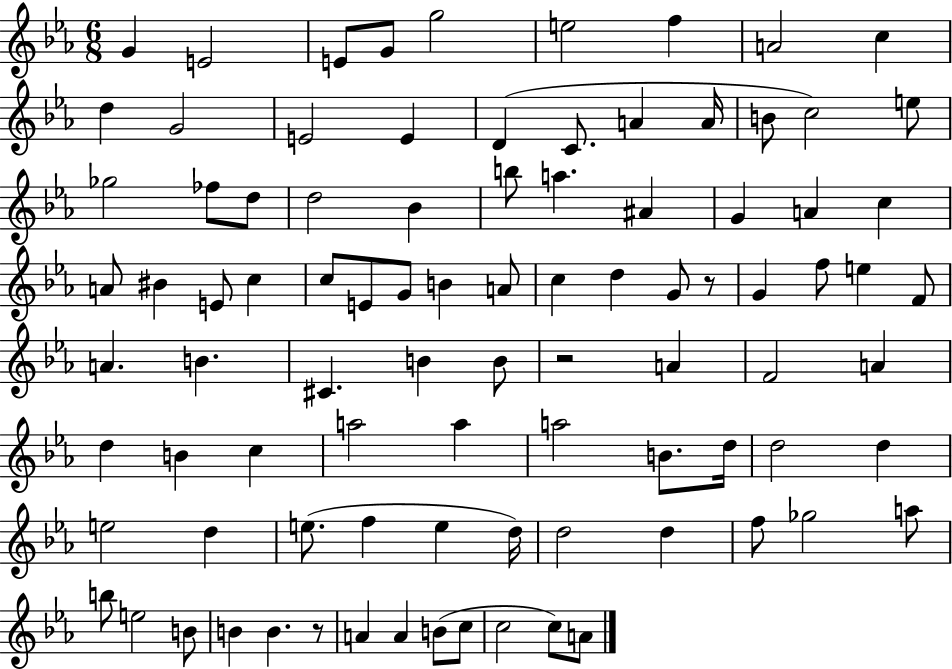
G4/q E4/h E4/e G4/e G5/h E5/h F5/q A4/h C5/q D5/q G4/h E4/h E4/q D4/q C4/e. A4/q A4/s B4/e C5/h E5/e Gb5/h Fb5/e D5/e D5/h Bb4/q B5/e A5/q. A#4/q G4/q A4/q C5/q A4/e B#4/q E4/e C5/q C5/e E4/e G4/e B4/q A4/e C5/q D5/q G4/e R/e G4/q F5/e E5/q F4/e A4/q. B4/q. C#4/q. B4/q B4/e R/h A4/q F4/h A4/q D5/q B4/q C5/q A5/h A5/q A5/h B4/e. D5/s D5/h D5/q E5/h D5/q E5/e. F5/q E5/q D5/s D5/h D5/q F5/e Gb5/h A5/e B5/e E5/h B4/e B4/q B4/q. R/e A4/q A4/q B4/e C5/e C5/h C5/e A4/e